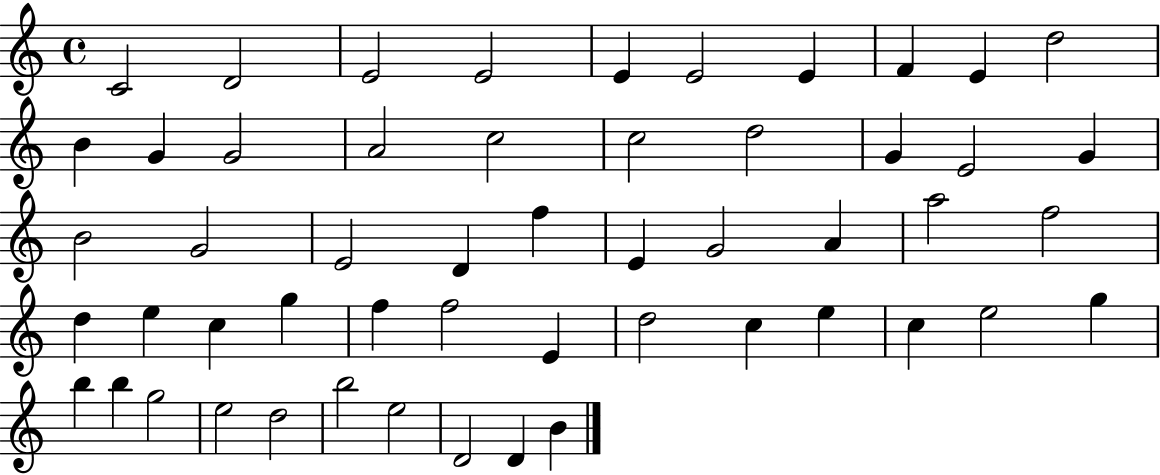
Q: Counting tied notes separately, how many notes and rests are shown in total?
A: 53